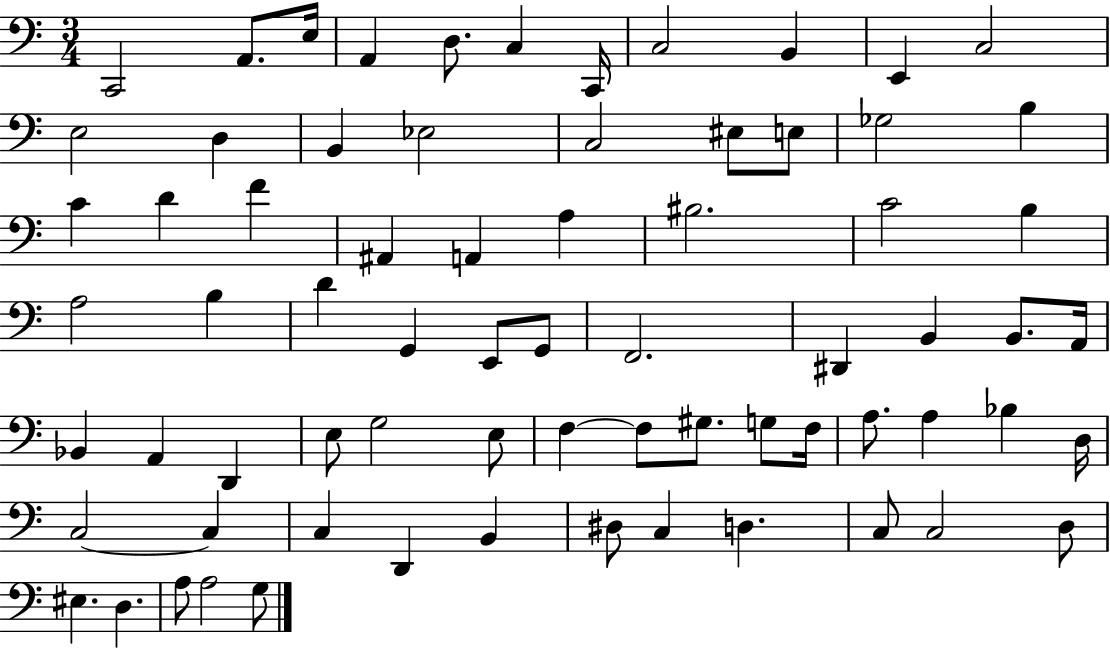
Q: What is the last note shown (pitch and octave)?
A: G3